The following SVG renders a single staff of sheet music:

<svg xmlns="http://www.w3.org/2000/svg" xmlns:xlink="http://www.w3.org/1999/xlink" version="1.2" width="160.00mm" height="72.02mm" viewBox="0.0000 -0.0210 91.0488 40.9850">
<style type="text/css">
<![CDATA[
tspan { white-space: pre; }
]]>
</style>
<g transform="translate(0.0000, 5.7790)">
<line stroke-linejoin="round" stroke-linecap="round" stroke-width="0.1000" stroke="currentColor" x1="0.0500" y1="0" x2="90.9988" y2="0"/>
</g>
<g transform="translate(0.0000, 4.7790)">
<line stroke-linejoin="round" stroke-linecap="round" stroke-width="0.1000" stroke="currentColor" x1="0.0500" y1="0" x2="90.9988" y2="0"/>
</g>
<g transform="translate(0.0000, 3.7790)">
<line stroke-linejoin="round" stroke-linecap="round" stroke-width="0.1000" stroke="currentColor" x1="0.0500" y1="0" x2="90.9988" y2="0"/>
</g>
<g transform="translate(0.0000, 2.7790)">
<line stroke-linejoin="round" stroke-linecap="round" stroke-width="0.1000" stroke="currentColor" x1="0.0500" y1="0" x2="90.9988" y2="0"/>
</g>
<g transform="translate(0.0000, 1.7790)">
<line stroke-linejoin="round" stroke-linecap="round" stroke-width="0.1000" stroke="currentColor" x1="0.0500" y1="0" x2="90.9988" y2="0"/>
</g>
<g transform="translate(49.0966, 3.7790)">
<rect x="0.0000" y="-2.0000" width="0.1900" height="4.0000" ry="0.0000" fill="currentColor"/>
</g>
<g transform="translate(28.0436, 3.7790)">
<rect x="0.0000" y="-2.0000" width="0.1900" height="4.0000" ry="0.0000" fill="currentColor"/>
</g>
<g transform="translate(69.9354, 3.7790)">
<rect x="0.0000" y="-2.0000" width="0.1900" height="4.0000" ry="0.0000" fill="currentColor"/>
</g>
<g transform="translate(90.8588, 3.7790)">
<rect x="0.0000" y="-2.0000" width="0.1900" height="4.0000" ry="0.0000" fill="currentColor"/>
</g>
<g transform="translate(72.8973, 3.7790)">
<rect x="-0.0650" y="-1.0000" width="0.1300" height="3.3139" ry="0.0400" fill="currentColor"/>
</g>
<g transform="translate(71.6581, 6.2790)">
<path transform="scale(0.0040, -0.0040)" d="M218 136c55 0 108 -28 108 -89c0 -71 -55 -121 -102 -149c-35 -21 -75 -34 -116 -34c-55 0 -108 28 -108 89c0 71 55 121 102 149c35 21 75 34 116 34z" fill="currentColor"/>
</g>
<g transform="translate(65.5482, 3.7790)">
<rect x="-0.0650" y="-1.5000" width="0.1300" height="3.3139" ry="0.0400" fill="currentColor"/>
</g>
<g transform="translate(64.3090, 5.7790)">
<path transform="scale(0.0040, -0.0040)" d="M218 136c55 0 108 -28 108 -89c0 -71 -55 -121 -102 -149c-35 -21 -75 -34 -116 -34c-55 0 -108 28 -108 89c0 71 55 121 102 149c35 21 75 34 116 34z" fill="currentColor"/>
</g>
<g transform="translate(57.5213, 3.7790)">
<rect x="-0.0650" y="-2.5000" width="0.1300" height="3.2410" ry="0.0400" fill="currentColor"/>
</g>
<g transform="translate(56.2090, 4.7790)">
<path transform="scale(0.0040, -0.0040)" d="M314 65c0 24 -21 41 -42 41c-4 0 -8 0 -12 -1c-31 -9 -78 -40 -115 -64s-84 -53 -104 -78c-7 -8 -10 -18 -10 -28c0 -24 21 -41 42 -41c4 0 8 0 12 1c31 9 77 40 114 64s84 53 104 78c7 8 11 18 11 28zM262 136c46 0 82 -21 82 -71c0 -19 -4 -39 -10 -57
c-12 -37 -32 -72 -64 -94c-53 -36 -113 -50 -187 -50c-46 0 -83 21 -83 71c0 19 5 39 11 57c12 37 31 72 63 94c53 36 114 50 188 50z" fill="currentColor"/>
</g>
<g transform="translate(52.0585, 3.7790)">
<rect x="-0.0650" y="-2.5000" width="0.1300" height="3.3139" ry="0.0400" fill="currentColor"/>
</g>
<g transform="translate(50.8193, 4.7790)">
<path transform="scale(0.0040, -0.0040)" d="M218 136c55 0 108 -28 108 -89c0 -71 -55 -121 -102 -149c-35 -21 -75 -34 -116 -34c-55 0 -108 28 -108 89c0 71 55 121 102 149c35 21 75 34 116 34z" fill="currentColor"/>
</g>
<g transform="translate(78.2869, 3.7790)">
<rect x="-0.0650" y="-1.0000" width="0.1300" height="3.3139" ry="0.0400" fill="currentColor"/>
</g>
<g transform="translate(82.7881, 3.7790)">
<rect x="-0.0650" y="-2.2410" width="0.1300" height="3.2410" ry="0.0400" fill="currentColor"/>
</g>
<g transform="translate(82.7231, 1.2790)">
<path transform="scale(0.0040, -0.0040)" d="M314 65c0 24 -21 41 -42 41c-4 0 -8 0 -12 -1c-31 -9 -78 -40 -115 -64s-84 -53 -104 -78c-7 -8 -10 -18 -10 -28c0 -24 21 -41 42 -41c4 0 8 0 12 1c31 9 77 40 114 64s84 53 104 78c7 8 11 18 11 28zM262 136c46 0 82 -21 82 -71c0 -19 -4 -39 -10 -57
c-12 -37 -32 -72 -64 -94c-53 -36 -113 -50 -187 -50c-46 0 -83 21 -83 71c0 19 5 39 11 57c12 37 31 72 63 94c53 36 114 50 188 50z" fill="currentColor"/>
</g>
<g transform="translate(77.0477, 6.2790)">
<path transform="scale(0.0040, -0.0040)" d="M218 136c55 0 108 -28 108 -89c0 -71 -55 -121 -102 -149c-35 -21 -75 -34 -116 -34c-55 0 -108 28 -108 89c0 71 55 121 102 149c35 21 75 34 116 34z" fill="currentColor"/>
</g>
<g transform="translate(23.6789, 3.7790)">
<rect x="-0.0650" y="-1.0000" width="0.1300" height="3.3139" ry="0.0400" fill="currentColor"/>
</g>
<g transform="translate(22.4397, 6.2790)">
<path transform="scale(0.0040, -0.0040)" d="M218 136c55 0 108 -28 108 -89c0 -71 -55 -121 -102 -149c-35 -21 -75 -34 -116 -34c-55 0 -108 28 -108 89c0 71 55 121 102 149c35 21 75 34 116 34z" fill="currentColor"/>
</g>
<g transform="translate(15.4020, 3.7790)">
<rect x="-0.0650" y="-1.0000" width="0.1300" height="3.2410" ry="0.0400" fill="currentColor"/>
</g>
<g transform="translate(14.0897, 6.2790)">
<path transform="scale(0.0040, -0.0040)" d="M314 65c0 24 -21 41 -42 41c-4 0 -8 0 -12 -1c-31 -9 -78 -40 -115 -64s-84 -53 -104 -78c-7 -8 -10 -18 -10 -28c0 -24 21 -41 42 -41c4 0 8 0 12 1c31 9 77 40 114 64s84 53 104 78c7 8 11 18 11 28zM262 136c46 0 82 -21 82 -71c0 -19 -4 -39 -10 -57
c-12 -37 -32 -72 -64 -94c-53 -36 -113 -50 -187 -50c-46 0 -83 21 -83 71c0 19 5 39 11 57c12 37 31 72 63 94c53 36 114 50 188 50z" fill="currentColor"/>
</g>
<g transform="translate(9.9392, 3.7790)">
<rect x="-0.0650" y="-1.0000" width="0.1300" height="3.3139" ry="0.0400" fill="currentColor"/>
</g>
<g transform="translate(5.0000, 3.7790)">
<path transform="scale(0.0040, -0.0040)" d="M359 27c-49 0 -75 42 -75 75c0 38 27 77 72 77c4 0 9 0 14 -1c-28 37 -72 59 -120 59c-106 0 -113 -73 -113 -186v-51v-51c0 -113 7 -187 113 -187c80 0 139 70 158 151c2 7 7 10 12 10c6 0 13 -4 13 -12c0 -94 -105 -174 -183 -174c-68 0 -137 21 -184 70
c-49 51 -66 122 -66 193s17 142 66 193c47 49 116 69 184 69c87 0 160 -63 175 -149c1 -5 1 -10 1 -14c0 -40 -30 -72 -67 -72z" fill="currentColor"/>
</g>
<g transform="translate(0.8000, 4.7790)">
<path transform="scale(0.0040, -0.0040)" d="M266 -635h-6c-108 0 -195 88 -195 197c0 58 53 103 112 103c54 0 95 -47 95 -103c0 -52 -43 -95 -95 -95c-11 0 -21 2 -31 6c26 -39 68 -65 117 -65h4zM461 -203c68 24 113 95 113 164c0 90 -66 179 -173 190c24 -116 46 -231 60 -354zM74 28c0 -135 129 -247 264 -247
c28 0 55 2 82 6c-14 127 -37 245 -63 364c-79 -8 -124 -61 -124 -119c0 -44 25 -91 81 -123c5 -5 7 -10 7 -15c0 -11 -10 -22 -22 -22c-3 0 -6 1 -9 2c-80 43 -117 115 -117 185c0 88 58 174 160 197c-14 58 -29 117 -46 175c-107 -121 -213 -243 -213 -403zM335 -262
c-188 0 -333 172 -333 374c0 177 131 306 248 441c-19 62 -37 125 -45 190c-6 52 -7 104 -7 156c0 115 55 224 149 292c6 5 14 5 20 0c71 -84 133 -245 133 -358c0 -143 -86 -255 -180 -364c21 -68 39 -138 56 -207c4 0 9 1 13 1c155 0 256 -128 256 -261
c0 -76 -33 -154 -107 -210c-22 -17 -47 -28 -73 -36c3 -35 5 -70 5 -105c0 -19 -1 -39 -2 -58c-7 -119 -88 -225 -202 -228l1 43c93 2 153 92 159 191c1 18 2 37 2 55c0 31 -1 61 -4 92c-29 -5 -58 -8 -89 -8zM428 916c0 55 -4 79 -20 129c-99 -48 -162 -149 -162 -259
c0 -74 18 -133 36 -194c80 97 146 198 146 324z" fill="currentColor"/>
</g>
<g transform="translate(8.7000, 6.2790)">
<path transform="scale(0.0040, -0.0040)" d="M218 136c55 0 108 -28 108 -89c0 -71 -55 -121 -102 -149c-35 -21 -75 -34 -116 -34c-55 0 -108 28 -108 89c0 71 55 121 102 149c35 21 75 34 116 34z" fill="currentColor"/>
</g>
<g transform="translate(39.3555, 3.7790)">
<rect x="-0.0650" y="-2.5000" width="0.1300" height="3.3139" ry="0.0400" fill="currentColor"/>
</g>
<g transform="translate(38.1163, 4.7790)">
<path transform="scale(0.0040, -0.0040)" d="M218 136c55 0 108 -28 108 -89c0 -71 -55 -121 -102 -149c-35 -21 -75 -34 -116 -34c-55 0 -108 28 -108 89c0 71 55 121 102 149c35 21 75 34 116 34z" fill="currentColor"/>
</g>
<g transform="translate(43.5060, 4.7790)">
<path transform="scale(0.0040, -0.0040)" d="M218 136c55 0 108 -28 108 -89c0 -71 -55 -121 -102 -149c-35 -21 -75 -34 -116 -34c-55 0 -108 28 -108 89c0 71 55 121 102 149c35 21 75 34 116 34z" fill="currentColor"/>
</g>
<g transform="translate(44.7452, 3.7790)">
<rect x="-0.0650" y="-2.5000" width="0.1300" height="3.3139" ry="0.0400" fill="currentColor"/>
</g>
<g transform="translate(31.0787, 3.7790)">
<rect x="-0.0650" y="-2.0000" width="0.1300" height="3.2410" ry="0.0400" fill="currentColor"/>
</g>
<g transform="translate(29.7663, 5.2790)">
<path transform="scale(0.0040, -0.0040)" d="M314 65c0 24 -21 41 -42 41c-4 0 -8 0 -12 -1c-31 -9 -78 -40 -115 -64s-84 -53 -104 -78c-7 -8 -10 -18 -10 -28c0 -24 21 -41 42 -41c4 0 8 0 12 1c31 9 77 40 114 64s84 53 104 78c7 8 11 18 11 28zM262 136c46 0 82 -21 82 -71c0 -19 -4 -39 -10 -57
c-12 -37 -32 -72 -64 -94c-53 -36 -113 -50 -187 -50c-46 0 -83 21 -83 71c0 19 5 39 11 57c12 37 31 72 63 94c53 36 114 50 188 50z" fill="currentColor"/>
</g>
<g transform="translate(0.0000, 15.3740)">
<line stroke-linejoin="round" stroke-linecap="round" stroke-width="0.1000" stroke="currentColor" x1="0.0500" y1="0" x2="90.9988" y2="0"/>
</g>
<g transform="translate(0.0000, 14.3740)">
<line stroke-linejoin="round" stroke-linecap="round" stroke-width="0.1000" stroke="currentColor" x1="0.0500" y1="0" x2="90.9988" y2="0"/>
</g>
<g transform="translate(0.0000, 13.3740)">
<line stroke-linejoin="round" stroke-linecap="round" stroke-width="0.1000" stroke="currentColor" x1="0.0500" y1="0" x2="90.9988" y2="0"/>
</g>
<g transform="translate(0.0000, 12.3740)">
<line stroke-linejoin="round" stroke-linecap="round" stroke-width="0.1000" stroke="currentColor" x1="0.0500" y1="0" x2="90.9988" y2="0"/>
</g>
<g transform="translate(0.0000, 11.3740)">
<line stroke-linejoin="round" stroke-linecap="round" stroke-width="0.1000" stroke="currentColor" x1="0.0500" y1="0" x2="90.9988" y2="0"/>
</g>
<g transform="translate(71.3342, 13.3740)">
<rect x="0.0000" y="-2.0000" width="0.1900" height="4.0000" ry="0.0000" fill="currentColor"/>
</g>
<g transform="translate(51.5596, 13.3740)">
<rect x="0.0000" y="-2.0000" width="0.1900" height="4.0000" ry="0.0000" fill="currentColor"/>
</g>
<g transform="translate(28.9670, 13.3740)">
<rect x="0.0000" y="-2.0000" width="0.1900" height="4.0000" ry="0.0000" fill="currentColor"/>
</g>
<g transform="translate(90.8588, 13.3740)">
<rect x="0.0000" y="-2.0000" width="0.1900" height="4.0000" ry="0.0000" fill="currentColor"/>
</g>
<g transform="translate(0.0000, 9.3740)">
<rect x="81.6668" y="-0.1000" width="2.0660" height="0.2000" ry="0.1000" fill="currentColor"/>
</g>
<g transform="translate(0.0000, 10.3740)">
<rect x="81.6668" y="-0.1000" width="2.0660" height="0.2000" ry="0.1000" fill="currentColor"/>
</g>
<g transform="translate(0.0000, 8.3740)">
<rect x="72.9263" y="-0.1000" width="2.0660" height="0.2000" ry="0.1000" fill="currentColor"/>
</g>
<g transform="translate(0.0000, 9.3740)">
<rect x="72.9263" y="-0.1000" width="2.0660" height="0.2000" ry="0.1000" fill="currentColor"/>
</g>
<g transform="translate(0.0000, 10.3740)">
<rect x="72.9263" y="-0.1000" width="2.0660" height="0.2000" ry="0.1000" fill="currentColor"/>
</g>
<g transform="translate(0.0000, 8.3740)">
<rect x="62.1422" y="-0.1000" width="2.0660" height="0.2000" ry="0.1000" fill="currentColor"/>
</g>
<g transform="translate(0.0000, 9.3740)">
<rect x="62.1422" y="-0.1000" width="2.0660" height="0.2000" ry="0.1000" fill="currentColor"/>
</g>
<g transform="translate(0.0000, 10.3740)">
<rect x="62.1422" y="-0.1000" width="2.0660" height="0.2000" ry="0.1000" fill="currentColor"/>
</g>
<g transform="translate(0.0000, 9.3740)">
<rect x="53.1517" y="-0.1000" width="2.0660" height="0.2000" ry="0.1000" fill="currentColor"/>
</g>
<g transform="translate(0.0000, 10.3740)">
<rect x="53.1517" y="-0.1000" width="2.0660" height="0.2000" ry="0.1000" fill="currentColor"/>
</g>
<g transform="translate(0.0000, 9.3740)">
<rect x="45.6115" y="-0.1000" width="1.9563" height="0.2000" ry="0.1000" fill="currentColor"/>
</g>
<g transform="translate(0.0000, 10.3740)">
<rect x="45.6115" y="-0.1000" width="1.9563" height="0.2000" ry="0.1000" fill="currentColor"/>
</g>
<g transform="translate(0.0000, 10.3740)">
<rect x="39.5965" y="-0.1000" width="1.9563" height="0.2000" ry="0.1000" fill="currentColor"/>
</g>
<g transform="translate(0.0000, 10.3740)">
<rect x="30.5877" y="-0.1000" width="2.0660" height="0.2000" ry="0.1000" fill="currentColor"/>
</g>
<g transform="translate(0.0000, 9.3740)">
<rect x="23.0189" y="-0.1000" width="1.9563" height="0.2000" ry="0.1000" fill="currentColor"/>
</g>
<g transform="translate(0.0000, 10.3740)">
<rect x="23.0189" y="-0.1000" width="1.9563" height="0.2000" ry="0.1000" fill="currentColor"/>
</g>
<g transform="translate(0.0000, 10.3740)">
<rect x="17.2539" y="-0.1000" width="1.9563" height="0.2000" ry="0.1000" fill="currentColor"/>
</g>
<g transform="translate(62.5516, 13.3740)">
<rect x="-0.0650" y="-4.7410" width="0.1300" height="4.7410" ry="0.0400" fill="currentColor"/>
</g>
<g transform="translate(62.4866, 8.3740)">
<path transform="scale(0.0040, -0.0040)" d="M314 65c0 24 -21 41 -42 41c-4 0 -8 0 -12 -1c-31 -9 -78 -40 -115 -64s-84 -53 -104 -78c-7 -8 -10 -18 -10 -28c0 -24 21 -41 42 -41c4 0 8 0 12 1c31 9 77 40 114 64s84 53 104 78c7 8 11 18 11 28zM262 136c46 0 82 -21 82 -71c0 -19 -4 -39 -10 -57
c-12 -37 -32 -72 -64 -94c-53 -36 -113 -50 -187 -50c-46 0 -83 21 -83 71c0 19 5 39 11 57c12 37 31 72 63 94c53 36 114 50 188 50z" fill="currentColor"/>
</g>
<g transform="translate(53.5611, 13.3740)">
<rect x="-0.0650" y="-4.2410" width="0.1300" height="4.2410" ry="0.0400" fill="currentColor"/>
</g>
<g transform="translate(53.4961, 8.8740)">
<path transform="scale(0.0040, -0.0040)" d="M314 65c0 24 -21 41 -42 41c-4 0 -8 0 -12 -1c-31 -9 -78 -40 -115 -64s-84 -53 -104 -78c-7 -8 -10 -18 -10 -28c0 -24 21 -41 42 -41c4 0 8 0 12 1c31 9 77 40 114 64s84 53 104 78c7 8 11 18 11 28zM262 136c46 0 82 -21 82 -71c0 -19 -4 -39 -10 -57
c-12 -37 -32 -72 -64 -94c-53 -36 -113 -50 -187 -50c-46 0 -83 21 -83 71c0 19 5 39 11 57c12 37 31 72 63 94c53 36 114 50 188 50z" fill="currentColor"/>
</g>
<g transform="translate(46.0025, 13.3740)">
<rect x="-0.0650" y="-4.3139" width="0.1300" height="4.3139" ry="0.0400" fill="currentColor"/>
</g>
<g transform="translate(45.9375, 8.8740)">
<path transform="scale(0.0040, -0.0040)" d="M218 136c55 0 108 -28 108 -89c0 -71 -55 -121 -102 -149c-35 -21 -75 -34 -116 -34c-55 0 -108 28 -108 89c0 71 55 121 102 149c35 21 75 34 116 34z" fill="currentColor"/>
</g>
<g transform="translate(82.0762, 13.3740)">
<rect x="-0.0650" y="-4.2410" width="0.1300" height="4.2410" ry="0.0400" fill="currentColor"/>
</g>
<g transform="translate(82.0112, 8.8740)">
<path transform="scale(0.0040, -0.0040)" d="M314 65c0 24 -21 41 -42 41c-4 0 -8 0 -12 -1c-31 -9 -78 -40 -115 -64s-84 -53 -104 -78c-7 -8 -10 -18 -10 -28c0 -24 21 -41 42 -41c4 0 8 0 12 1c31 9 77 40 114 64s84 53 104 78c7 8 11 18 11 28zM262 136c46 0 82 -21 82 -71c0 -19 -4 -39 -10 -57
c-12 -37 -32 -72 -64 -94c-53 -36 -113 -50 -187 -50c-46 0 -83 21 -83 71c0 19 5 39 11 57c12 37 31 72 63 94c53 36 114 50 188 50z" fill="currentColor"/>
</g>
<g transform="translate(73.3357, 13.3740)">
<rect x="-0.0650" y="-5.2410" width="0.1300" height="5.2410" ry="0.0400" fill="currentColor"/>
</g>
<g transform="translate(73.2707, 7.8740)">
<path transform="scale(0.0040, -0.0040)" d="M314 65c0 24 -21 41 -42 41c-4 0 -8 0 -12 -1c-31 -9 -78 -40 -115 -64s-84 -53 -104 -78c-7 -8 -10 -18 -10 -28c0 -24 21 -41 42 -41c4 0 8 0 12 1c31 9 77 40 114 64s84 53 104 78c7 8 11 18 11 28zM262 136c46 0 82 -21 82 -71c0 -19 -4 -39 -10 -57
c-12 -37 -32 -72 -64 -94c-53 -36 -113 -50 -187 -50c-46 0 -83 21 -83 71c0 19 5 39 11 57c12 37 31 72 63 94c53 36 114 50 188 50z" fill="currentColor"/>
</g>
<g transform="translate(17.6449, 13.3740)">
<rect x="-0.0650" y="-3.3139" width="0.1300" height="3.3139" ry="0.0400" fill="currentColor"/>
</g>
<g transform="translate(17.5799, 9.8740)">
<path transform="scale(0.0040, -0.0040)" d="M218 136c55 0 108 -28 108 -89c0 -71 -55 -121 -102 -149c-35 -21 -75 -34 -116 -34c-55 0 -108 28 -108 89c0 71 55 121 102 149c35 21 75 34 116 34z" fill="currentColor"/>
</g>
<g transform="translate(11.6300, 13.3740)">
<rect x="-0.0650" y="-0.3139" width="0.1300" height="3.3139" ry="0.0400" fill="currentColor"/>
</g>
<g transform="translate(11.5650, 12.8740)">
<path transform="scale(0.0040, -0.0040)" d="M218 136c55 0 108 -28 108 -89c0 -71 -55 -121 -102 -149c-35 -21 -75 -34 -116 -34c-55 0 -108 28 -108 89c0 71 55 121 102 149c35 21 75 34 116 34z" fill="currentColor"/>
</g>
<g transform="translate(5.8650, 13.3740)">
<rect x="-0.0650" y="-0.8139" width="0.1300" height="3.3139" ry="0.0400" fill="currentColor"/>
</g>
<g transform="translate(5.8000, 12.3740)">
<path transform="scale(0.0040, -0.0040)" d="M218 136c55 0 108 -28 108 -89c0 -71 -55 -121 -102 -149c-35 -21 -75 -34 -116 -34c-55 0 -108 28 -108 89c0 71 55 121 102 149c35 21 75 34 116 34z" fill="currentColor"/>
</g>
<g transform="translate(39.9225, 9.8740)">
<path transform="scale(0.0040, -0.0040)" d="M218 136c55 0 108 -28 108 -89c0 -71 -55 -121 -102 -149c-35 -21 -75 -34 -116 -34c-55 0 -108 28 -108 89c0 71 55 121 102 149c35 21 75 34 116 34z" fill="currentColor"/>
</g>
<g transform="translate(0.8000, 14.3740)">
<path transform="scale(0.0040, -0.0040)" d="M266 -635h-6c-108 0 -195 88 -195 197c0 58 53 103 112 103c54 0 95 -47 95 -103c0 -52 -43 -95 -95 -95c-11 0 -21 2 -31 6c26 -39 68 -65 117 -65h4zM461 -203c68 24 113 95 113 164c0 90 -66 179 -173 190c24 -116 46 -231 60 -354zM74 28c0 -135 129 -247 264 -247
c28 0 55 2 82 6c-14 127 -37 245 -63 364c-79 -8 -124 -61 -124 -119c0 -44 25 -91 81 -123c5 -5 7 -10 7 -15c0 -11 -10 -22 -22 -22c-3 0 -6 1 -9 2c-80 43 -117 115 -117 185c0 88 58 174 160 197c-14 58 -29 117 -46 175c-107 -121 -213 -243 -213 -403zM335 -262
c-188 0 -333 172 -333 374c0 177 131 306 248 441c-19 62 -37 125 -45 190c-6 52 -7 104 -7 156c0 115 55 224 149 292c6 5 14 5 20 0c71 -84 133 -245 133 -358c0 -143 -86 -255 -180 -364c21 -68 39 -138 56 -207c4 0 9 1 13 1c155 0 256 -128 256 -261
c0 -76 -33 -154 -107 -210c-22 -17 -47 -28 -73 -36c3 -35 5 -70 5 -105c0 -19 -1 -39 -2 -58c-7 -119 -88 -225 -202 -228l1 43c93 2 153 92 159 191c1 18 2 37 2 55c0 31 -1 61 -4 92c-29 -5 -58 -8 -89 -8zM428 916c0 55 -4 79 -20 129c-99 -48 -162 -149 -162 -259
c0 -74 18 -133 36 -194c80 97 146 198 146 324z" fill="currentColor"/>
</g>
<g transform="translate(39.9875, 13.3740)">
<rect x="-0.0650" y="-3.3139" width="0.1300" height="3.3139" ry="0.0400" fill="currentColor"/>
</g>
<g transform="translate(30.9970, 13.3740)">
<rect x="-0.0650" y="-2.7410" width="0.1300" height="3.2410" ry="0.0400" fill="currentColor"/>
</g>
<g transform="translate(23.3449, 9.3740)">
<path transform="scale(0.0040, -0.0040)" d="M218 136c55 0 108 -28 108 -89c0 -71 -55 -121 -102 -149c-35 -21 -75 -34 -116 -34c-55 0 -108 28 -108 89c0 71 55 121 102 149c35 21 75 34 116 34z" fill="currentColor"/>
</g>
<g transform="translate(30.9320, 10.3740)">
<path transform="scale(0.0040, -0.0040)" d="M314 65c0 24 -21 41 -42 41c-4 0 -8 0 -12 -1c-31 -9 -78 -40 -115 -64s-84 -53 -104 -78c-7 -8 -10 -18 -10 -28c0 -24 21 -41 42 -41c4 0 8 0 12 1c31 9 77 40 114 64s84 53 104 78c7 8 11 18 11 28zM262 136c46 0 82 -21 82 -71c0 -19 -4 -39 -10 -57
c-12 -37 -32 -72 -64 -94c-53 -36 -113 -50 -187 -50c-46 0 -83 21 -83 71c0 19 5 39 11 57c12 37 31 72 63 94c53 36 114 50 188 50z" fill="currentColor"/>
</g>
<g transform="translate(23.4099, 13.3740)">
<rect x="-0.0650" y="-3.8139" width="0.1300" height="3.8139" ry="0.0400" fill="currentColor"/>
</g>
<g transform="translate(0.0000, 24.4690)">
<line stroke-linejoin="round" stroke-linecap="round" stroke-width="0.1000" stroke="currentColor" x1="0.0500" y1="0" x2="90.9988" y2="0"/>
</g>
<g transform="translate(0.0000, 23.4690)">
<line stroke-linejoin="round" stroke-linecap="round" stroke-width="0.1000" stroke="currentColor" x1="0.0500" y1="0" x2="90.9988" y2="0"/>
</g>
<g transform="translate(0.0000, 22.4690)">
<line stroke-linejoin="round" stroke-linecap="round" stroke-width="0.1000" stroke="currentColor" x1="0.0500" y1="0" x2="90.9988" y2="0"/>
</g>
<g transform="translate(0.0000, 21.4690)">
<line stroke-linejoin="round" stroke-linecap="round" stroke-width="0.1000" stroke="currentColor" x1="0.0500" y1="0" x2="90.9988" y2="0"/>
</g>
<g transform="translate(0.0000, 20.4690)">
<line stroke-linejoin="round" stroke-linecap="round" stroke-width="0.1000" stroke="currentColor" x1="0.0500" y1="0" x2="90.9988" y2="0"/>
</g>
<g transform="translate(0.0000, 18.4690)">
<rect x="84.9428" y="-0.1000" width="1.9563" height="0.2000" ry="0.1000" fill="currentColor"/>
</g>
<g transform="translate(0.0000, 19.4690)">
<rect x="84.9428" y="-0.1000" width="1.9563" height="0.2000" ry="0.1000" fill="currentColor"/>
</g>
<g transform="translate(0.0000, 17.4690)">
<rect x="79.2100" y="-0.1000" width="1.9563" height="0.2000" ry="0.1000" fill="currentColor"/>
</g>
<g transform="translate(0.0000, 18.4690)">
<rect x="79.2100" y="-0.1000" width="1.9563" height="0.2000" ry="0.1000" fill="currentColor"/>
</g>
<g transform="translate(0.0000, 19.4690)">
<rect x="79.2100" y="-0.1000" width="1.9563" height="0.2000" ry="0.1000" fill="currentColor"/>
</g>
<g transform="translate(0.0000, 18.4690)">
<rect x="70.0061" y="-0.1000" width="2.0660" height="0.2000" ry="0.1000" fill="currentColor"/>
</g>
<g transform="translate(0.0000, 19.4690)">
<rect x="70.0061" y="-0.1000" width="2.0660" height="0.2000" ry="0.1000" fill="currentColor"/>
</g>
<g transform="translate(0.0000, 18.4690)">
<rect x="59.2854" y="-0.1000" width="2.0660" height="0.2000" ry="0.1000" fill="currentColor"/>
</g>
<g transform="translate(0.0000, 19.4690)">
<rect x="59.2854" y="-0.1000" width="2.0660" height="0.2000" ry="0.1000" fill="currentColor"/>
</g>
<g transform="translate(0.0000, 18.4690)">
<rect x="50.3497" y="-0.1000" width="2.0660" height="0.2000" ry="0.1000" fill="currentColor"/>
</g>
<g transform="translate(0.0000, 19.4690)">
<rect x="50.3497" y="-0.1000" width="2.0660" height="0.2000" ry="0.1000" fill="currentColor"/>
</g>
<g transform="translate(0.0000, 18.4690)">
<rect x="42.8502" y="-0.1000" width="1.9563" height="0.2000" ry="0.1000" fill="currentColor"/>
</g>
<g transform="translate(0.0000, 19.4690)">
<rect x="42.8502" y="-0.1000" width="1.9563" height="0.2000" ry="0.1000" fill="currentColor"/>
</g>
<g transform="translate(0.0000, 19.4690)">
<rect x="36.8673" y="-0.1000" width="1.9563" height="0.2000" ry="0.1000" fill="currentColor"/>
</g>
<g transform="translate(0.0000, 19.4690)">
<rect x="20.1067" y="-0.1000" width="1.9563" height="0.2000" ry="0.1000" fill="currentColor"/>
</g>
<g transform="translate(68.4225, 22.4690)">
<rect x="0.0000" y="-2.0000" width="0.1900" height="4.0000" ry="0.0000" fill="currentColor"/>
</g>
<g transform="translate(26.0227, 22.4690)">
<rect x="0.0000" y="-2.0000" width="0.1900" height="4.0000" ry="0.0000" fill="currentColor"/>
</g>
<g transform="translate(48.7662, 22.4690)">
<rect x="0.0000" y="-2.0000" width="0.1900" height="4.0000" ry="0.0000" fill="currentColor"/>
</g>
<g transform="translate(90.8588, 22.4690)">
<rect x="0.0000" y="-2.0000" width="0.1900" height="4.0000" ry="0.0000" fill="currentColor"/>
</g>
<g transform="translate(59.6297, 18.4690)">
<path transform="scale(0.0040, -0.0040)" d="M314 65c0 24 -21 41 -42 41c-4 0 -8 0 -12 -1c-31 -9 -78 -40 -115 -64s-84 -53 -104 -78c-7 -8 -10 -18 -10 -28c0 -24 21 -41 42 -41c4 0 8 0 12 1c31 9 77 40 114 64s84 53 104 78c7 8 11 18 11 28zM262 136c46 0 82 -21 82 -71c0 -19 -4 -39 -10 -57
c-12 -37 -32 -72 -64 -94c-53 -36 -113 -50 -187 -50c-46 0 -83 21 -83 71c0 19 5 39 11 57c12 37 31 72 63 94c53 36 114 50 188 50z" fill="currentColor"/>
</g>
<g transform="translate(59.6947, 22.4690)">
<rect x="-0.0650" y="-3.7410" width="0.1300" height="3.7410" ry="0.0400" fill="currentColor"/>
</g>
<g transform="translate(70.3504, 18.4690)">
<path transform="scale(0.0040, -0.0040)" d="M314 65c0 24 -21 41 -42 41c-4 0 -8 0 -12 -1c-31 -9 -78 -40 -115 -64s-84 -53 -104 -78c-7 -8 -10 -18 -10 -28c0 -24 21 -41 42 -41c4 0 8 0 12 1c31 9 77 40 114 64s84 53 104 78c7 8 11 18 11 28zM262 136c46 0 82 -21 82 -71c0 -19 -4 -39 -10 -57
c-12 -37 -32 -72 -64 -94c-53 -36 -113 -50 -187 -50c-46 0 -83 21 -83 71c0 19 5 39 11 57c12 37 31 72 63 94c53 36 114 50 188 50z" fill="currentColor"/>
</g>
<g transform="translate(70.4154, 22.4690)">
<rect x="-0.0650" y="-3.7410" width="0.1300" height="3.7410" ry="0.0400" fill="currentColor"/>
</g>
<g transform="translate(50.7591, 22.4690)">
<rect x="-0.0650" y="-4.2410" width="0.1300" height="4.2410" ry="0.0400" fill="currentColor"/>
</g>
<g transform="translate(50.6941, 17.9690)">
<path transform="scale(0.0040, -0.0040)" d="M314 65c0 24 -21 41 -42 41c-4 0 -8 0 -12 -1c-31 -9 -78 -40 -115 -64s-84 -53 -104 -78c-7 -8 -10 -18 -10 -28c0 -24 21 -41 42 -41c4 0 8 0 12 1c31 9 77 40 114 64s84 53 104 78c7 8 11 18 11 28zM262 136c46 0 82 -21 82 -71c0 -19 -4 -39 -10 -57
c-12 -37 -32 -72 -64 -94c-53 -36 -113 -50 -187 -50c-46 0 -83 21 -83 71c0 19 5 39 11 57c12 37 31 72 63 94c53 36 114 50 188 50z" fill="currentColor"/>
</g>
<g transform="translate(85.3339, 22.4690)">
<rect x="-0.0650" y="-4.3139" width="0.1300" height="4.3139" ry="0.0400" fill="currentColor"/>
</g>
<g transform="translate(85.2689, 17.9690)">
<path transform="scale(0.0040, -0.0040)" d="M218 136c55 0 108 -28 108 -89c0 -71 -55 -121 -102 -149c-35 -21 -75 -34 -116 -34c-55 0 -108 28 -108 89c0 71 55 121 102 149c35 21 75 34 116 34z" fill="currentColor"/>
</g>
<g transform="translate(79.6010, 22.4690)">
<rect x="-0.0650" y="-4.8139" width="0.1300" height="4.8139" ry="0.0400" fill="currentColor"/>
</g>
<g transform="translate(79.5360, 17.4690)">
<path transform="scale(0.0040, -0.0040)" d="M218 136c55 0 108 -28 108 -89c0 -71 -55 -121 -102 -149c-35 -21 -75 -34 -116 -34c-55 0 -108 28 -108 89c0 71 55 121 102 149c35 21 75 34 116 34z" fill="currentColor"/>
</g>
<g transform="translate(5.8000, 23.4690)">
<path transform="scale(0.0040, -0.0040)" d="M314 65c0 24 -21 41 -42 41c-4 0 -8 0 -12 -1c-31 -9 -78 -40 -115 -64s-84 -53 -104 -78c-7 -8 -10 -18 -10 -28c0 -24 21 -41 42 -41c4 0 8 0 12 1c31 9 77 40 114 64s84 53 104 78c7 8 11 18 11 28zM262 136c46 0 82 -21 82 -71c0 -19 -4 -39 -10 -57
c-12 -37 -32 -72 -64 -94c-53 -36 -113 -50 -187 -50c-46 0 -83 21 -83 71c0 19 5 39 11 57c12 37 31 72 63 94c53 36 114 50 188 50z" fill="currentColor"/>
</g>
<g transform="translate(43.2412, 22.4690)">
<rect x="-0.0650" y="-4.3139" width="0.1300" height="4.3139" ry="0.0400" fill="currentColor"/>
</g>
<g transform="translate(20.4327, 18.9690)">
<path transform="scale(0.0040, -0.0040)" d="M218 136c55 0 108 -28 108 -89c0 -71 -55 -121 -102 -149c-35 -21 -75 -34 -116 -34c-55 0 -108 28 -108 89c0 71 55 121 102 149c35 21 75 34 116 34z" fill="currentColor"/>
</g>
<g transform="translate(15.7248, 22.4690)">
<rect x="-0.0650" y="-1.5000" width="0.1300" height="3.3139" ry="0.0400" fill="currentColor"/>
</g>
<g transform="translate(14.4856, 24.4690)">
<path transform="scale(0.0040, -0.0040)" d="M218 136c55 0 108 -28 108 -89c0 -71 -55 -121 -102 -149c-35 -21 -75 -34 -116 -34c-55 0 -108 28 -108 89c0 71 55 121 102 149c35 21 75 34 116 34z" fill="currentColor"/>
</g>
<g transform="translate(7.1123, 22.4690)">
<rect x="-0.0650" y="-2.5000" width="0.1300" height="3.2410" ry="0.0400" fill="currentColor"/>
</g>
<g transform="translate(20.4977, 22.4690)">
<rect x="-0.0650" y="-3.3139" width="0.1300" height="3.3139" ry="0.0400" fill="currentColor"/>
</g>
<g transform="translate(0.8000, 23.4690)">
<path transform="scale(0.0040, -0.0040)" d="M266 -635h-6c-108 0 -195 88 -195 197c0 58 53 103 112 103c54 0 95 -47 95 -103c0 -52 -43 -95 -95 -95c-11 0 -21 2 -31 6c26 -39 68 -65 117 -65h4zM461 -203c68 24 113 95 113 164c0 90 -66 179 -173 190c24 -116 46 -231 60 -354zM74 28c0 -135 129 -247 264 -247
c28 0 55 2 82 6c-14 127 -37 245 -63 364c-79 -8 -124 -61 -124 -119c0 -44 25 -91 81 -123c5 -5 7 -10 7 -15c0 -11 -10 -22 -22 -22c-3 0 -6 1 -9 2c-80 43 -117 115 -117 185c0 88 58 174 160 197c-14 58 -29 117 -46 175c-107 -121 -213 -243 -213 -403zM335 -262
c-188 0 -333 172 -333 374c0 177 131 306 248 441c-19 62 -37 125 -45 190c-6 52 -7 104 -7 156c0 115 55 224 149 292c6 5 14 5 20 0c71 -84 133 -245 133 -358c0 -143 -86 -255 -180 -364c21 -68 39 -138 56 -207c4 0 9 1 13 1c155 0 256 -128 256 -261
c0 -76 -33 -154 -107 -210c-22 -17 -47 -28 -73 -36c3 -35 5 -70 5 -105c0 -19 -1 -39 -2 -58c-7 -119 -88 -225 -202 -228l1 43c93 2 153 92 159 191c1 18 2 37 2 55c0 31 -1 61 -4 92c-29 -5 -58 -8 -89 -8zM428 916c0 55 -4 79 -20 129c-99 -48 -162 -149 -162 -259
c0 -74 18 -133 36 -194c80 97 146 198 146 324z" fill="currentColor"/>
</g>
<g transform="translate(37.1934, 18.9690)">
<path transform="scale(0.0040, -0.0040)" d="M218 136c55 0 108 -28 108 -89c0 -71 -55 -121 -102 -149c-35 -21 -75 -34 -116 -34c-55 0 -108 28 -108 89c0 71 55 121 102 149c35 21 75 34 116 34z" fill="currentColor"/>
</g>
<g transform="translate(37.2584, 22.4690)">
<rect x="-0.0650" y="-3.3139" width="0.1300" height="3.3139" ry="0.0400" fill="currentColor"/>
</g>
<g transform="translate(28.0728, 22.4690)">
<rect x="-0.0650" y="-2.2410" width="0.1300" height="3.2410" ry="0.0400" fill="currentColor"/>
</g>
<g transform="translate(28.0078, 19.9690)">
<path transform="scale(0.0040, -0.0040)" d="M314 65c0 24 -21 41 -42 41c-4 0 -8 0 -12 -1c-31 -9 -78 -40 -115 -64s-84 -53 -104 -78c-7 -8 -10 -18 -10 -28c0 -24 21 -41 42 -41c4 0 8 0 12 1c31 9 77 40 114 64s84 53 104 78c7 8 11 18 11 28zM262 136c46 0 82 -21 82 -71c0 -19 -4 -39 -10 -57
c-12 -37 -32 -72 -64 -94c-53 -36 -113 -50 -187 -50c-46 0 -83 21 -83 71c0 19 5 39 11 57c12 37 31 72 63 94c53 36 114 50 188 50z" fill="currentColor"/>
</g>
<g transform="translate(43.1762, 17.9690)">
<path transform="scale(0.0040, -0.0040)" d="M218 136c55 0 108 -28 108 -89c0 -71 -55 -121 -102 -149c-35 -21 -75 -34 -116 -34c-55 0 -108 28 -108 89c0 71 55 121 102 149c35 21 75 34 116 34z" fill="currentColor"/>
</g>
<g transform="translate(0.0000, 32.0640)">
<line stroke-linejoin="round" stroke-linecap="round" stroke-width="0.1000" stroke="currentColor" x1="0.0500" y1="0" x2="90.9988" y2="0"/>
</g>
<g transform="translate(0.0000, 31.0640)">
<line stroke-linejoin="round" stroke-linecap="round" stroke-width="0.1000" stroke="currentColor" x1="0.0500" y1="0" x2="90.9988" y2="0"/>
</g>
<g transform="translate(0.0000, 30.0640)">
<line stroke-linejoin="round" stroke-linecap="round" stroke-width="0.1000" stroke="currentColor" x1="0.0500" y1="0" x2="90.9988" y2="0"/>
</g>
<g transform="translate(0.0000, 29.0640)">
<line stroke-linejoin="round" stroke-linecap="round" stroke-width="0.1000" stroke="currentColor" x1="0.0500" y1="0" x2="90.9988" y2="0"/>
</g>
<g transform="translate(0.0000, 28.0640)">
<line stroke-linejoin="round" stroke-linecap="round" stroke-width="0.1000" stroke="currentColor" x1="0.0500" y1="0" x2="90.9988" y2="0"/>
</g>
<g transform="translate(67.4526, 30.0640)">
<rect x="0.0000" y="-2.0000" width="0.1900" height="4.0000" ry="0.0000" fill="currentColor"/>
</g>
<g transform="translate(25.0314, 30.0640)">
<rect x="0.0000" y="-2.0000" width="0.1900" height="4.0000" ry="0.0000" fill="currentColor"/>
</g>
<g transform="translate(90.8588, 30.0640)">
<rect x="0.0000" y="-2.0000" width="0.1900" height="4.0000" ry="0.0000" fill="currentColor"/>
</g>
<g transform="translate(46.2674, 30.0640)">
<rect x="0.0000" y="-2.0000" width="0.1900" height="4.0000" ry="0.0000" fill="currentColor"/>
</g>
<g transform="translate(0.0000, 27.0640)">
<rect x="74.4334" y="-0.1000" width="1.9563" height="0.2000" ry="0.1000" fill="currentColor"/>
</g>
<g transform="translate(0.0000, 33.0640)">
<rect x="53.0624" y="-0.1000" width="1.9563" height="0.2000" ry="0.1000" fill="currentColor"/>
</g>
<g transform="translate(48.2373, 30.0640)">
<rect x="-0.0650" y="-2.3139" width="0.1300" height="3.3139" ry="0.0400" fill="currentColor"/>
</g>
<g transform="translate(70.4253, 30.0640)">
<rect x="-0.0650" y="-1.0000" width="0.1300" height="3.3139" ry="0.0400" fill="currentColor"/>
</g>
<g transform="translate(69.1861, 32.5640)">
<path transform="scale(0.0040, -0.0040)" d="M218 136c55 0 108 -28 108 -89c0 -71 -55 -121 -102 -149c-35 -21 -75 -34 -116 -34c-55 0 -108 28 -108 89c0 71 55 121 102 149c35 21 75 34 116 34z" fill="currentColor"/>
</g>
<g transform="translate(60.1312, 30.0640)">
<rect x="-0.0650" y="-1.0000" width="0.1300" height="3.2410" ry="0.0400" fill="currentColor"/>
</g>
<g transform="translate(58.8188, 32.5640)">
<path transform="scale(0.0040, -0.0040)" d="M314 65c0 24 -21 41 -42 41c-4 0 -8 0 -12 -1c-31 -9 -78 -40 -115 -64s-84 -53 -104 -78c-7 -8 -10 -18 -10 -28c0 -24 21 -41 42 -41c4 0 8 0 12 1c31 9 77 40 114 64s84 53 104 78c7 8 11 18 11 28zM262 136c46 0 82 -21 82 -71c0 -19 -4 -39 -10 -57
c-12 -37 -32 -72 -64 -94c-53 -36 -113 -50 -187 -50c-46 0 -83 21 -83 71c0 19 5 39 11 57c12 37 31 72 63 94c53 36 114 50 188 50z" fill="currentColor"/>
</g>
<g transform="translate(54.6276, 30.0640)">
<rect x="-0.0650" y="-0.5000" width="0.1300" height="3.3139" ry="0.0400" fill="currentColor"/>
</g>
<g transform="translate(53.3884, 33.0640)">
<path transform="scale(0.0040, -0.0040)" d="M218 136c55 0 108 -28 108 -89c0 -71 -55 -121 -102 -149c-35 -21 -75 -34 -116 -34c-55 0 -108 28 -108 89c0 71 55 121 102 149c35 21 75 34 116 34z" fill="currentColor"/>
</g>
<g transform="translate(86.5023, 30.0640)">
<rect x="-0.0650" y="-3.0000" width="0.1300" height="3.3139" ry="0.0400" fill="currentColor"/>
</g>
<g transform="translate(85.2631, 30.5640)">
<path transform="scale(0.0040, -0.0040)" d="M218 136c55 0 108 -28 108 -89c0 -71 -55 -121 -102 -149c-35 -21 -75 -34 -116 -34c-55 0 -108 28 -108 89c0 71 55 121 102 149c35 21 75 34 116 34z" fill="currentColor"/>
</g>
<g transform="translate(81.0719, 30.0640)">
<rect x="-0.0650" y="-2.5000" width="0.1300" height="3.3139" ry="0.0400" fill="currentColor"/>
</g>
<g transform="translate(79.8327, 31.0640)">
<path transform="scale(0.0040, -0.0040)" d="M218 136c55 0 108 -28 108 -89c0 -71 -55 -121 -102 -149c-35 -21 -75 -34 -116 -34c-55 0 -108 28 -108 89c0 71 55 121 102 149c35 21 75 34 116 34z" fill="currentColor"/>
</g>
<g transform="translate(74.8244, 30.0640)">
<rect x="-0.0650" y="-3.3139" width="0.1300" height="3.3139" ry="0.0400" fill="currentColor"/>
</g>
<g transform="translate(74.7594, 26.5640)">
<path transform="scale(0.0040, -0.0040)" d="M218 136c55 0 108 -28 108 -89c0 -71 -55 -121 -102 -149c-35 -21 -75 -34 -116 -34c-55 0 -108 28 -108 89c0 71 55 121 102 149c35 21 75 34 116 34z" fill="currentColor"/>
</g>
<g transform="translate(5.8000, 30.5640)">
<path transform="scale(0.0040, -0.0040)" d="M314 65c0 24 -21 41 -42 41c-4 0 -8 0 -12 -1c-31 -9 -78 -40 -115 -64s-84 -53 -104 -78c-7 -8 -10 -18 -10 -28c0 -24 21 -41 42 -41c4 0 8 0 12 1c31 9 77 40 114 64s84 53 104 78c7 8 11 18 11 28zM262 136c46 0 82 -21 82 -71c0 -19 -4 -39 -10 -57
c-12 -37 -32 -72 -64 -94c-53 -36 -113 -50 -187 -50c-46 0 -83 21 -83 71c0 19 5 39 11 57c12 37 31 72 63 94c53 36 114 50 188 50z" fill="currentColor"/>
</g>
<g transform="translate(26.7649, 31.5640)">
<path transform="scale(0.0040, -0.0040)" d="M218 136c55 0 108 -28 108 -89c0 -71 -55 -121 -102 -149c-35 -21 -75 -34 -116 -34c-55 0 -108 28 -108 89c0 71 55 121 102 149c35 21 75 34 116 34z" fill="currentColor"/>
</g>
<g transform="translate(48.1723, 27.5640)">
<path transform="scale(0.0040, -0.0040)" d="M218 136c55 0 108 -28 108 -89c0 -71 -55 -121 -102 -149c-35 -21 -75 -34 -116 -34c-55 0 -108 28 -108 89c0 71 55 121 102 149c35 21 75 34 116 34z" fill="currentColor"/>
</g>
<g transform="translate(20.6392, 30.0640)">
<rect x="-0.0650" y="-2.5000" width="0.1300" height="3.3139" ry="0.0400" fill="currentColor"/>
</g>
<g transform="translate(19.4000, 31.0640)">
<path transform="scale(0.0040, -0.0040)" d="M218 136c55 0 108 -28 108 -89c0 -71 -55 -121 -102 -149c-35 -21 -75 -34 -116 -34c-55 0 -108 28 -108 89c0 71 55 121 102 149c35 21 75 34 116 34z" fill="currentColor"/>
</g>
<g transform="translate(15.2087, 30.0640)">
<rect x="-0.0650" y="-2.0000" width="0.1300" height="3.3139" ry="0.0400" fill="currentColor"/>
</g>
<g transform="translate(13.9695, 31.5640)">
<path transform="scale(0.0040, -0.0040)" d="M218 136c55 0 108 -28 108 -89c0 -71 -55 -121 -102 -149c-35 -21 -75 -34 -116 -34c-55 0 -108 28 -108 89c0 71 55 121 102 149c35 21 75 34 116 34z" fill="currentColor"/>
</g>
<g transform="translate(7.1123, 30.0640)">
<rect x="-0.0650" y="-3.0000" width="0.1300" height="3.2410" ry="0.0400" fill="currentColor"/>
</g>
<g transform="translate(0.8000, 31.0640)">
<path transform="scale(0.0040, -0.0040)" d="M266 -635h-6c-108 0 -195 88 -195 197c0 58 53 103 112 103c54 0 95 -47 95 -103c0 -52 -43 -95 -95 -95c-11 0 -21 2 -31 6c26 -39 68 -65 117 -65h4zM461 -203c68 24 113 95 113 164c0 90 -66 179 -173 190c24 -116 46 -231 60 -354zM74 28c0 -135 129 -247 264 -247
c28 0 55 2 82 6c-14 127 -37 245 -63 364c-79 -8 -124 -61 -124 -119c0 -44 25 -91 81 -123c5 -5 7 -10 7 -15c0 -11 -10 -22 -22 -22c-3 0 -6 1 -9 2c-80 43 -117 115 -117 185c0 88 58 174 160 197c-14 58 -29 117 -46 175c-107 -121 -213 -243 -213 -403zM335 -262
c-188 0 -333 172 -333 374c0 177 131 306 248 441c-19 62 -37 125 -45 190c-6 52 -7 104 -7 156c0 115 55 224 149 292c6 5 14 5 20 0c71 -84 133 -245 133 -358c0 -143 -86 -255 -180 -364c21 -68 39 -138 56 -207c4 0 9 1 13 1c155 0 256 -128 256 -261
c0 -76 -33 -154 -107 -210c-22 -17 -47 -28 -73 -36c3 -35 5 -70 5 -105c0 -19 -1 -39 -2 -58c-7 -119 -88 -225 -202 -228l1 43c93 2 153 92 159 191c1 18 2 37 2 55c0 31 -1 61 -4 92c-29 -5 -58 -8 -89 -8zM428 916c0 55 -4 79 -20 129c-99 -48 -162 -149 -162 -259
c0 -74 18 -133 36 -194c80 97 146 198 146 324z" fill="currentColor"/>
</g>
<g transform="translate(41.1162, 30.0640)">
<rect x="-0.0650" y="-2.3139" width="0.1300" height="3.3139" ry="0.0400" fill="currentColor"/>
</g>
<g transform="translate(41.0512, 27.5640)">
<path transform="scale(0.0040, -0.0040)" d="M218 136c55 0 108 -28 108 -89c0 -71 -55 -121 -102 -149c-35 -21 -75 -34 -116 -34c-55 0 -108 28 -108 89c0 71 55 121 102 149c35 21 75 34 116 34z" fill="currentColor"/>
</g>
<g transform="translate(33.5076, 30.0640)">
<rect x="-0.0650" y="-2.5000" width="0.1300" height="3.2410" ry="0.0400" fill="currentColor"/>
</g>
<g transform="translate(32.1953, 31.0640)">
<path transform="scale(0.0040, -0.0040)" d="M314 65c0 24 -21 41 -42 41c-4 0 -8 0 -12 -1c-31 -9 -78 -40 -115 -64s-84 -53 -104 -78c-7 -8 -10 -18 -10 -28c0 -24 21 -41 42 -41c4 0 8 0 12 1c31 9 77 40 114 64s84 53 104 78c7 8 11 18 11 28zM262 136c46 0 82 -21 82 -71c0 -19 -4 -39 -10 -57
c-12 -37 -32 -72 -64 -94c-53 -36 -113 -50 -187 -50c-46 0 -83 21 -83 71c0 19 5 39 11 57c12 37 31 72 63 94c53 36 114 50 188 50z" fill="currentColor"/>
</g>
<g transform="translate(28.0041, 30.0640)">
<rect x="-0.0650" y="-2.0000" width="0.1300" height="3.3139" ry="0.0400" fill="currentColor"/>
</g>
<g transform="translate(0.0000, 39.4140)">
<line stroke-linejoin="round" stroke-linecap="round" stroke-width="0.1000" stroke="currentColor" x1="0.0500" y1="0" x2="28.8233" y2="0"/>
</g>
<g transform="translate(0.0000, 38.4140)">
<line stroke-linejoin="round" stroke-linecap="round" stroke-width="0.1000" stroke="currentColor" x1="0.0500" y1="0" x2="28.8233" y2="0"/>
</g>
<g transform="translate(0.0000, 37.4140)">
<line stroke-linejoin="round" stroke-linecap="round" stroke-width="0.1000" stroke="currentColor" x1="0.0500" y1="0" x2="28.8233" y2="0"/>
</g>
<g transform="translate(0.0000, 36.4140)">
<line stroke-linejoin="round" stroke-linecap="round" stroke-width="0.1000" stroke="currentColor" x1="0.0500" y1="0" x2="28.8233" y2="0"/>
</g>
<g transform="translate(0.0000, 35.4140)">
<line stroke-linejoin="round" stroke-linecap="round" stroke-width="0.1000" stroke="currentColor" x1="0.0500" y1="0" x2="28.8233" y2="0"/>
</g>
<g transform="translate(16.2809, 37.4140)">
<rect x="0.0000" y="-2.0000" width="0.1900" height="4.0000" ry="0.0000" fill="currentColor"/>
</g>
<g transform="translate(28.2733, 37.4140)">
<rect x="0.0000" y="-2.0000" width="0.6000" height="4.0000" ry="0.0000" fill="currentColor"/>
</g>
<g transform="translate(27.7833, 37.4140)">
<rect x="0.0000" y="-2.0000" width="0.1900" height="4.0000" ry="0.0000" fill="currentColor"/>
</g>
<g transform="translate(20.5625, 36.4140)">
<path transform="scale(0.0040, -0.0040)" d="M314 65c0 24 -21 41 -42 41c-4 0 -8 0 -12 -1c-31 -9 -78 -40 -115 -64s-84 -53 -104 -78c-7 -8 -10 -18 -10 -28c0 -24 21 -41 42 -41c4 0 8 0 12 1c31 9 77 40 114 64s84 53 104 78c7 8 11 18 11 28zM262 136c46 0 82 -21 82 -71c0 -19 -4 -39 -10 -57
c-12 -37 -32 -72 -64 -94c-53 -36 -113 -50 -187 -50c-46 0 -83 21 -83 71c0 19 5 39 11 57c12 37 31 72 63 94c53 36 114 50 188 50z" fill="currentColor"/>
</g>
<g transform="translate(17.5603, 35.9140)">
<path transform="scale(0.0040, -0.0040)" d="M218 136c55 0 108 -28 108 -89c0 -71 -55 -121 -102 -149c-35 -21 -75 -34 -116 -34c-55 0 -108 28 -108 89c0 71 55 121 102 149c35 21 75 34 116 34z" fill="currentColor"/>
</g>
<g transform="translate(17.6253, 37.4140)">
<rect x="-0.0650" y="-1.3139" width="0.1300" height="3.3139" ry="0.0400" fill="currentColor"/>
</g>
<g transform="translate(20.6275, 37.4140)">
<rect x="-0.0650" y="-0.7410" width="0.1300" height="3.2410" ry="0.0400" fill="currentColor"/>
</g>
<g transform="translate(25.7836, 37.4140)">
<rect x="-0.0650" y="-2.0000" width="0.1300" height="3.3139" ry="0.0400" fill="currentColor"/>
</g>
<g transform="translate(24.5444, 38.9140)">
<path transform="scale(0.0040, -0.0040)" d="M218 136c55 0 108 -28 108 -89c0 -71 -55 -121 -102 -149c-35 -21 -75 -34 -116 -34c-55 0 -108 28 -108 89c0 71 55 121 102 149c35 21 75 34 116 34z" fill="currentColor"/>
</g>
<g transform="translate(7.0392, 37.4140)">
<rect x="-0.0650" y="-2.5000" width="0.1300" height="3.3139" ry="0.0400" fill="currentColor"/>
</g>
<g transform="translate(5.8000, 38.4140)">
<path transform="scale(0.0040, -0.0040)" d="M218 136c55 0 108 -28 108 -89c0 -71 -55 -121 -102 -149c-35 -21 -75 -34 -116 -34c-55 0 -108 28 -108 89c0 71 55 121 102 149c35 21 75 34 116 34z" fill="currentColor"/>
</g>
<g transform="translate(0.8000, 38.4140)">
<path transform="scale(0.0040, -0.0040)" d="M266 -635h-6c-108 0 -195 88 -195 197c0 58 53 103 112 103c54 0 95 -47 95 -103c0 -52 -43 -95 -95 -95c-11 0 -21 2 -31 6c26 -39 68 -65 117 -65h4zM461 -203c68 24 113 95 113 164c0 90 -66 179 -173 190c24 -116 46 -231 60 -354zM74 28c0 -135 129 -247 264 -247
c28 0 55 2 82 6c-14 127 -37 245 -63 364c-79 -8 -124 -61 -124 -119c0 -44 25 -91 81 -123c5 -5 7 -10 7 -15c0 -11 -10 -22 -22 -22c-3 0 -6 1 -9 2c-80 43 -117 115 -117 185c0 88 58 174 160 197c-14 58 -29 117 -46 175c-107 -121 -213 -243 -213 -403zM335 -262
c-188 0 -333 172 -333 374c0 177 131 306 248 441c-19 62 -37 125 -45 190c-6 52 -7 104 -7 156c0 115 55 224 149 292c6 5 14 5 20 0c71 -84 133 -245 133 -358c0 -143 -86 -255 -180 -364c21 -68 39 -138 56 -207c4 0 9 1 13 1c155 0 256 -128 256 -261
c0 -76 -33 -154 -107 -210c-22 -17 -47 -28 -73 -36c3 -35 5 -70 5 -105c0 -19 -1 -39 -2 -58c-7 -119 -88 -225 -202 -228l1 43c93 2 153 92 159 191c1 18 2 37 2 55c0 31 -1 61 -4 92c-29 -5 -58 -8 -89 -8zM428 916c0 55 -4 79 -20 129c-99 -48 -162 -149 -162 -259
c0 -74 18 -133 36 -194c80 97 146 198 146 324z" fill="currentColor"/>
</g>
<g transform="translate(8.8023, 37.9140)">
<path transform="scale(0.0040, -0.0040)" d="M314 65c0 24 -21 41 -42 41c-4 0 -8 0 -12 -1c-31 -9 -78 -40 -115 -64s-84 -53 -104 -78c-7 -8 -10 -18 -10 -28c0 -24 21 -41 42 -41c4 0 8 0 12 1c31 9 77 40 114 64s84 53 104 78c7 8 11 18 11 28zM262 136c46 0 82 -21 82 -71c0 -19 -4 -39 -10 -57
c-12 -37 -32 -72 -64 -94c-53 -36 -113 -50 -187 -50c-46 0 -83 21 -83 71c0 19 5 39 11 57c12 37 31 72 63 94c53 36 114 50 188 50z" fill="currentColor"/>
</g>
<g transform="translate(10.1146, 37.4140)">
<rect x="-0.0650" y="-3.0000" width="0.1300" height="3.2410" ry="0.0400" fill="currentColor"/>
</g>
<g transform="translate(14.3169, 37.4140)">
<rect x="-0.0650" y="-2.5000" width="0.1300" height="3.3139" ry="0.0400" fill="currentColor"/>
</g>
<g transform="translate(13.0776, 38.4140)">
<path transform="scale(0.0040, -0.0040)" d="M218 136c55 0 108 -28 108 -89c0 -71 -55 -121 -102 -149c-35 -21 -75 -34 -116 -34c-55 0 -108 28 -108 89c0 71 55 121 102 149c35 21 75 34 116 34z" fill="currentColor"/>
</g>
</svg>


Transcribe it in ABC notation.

X:1
T:
M:C
L:1/8
K:C
D2 D4 D2 | F4 G2 G2 | G2 G4 E2 | D2 D2 g4 |
d2 c2 b2 c'2 | a4 b2 d'2 | d'4 e'4 | f'4 d'4 |
G4 E2 b2 | g4 b2 d'2 | d'4 c'4 | c'4 e'2 d'2 |
A4 F2 G2 | F2 G4 g2 | g2 C2 D4 | D2 b2 G2 A2 |
G2 A4 G2 | e2 d4 F2 |]